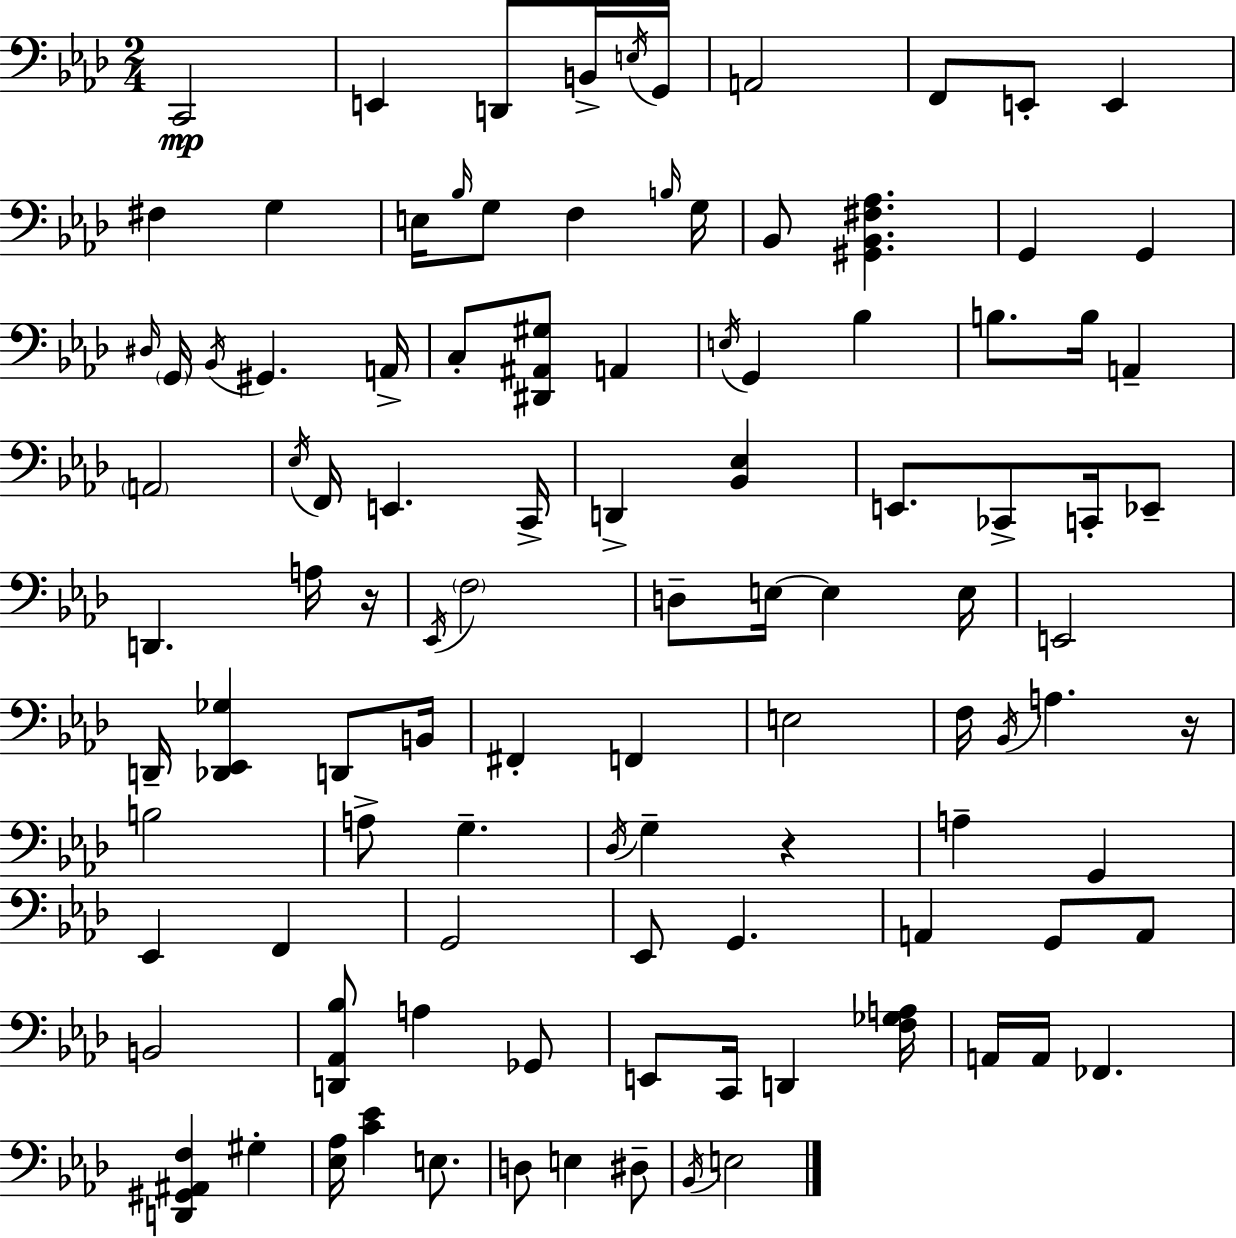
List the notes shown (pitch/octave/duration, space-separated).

C2/h E2/q D2/e B2/s {E3/s} G2/s A2/h F2/e E2/e E2/q F#3/q G3/q E3/s {Bb3/s} G3/e F3/q {B3/s} G3/s Bb2/e [G#2,Bb2,F#3,Ab3]/q. G2/q G2/q {D#3/s} G2/s {Bb2/s} G#2/q. A2/s C3/e [D#2,A#2,G#3]/e A2/q {E3/s} G2/q Bb3/q B3/e. B3/s A2/q A2/h {Eb3/s} F2/s E2/q. C2/s D2/q [Bb2,Eb3]/q E2/e. Cb2/e C2/s Eb2/e D2/q. A3/s R/s {Eb2/s} F3/h D3/e E3/s E3/q E3/s E2/h D2/s [Db2,Eb2,Gb3]/q D2/e B2/s F#2/q F2/q E3/h F3/s {Bb2/s} A3/q. R/s B3/h A3/e G3/q. {Db3/s} G3/q R/q A3/q G2/q Eb2/q F2/q G2/h Eb2/e G2/q. A2/q G2/e A2/e B2/h [D2,Ab2,Bb3]/e A3/q Gb2/e E2/e C2/s D2/q [F3,Gb3,A3]/s A2/s A2/s Fb2/q. [D2,G#2,A#2,F3]/q G#3/q [Eb3,Ab3]/s [C4,Eb4]/q E3/e. D3/e E3/q D#3/e {Bb2/s} E3/h